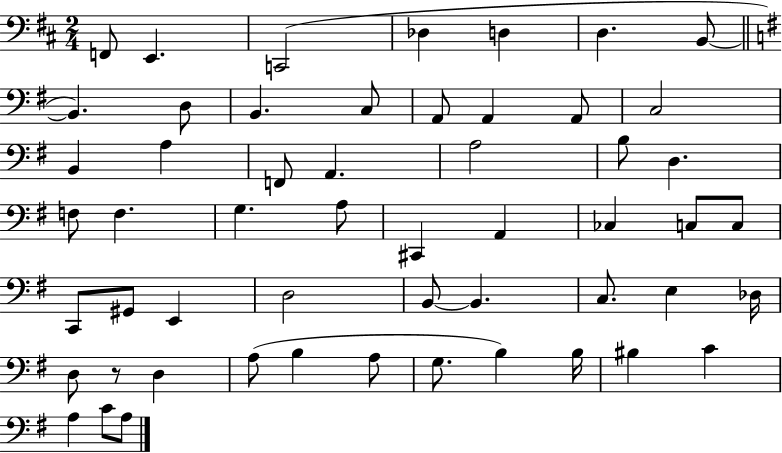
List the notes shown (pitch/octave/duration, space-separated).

F2/e E2/q. C2/h Db3/q D3/q D3/q. B2/e B2/q. D3/e B2/q. C3/e A2/e A2/q A2/e C3/h B2/q A3/q F2/e A2/q. A3/h B3/e D3/q. F3/e F3/q. G3/q. A3/e C#2/q A2/q Cb3/q C3/e C3/e C2/e G#2/e E2/q D3/h B2/e B2/q. C3/e. E3/q Db3/s D3/e R/e D3/q A3/e B3/q A3/e G3/e. B3/q B3/s B#3/q C4/q A3/q C4/e A3/e